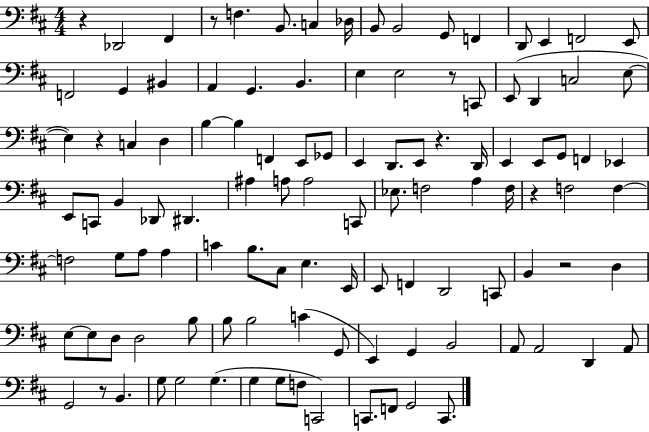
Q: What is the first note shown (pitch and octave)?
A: Db2